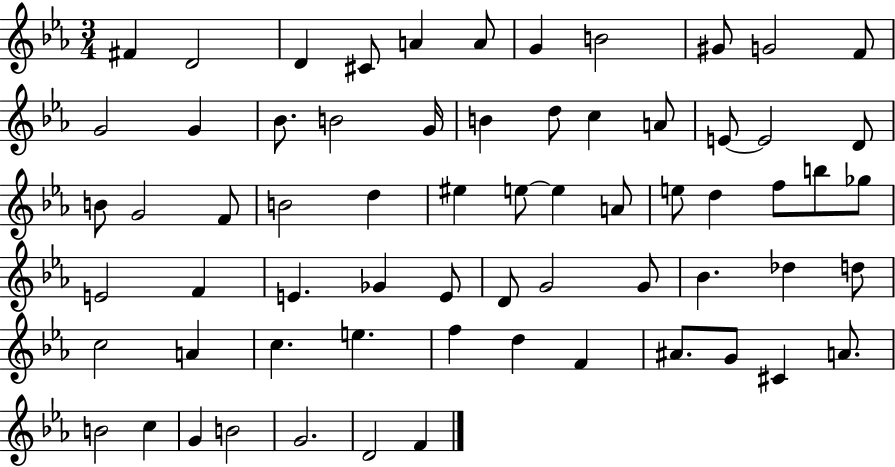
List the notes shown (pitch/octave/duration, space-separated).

F#4/q D4/h D4/q C#4/e A4/q A4/e G4/q B4/h G#4/e G4/h F4/e G4/h G4/q Bb4/e. B4/h G4/s B4/q D5/e C5/q A4/e E4/e E4/h D4/e B4/e G4/h F4/e B4/h D5/q E#5/q E5/e E5/q A4/e E5/e D5/q F5/e B5/e Gb5/e E4/h F4/q E4/q. Gb4/q E4/e D4/e G4/h G4/e Bb4/q. Db5/q D5/e C5/h A4/q C5/q. E5/q. F5/q D5/q F4/q A#4/e. G4/e C#4/q A4/e. B4/h C5/q G4/q B4/h G4/h. D4/h F4/q